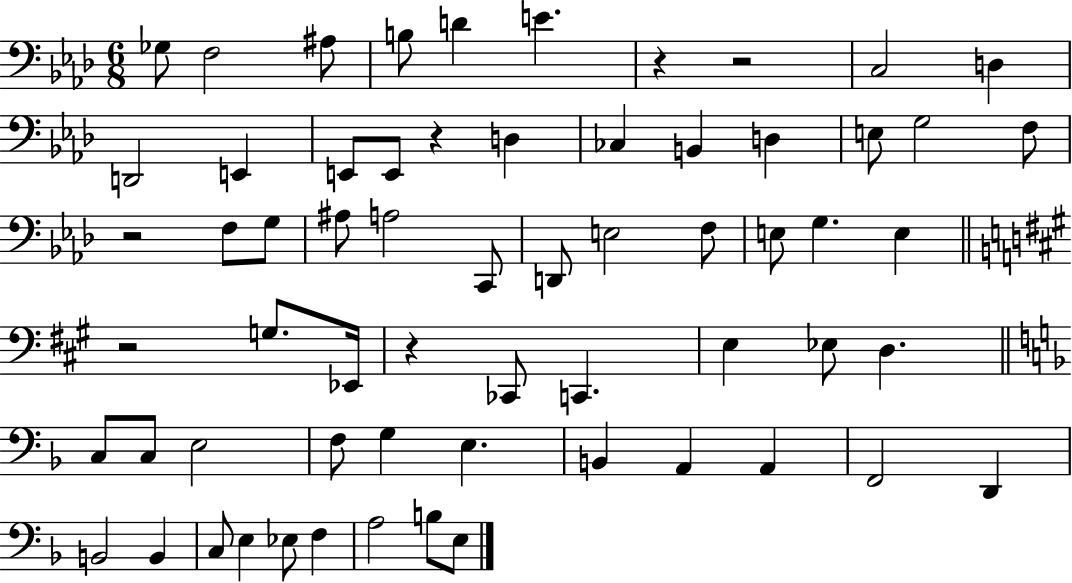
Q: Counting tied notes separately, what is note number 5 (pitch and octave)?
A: D4